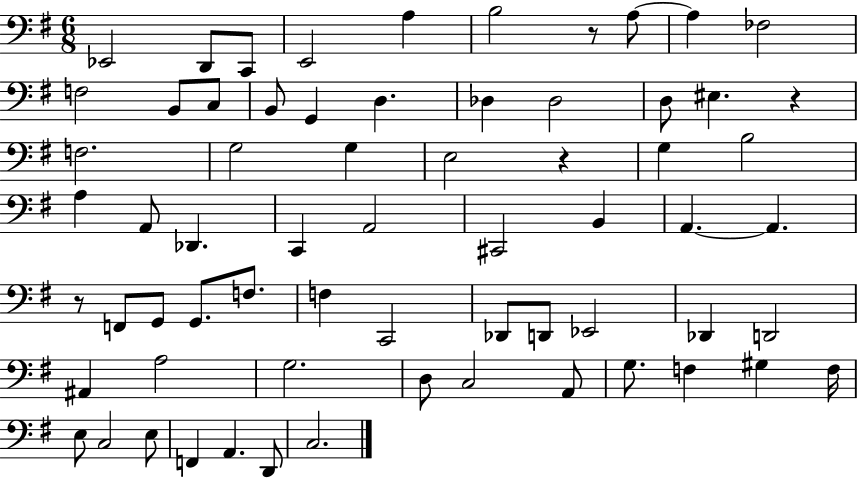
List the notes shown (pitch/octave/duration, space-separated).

Eb2/h D2/e C2/e E2/h A3/q B3/h R/e A3/e A3/q Fb3/h F3/h B2/e C3/e B2/e G2/q D3/q. Db3/q Db3/h D3/e E#3/q. R/q F3/h. G3/h G3/q E3/h R/q G3/q B3/h A3/q A2/e Db2/q. C2/q A2/h C#2/h B2/q A2/q. A2/q. R/e F2/e G2/e G2/e. F3/e. F3/q C2/h Db2/e D2/e Eb2/h Db2/q D2/h A#2/q A3/h G3/h. D3/e C3/h A2/e G3/e. F3/q G#3/q F3/s E3/e C3/h E3/e F2/q A2/q. D2/e C3/h.